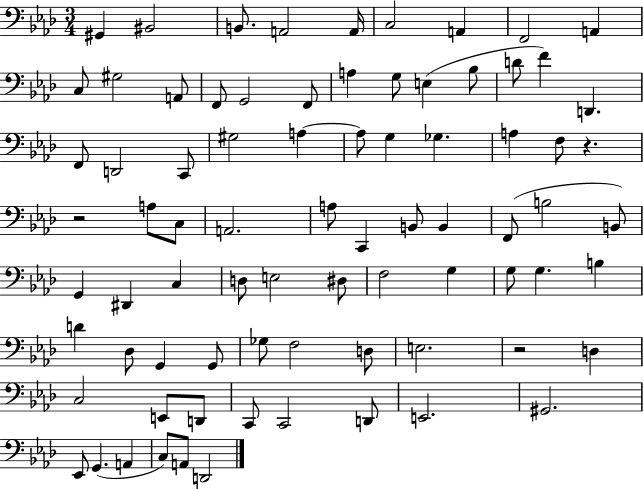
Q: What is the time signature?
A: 3/4